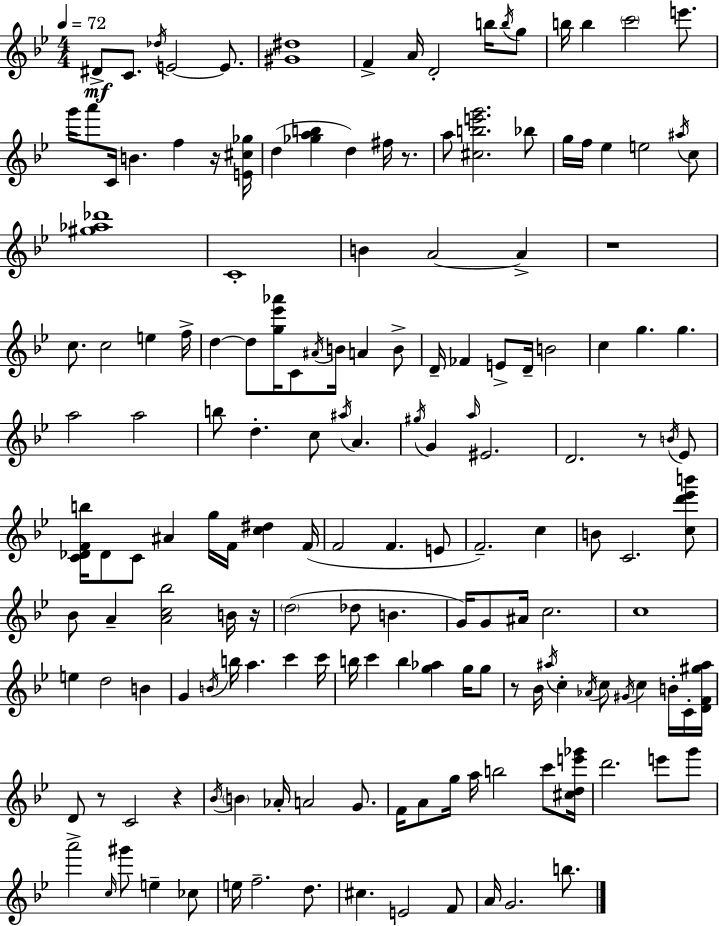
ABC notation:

X:1
T:
M:4/4
L:1/8
Q:1/4=72
K:Bb
!mf!!accent!^D C3/2 {/_d/2} =E4- =E3/2 | [^G^d]8 | !accent!F2 A/2 .D4 =b/2 {/=b/2} g | =b/2 =b2 c'4 =e'3/2 |
g'/2 a' C/2 =B3 f2 z/2 [=E^c_g]/2 | (d2 [_ga=b]2 d2) ^f/2 z3/2 | a [^c=b=e'g']6 _b | g/2 f/2 e2 =e4 {/^a/2} c |
[^g_a_d']8 | .C8 | =B2 A4- !accent!A2 | z8 |
c3/2 c4 =e2 !accent!f/2 | d2- d [ge'_a']/2 C {/^A/2} =B/2 =A2 !accent!=B | !tenuto!D/2 _F2 !accent!=E !tenuto!D/2 =B4 | c2 g3 g3 |
a4 a4 | =b .d3 c {/^a/2} =A3 | {/^g/2} =G2 {a/2} ^E6 | D6 z {/=B/2} E |
[C_DF=b]/2 _D C ^A2 g/2 F/2 [c^d]2 (F/2 | F4 F3 =E | !tenuto!F6) c2 | =B C6 [cd'e'=b'] |
B !tenuto!A2 [Acb]4 =B/2 z/2 | (d4 _d =B3 | G/2) G ^A/2 c6 | c8 |
=e2 d4 =B2 | G2 {/=B/2} =b/2 a3 c'2 c'/2 | =b/2 c'2 =b2 [g_a]2 g/2 g | z B/2 {/^a/2} .c2 {/_A/2} c {/^G/2} c2 .=B/2 .C/2 [DF^g^a]/2 |
D z C4 z2 | {/B/2} =B2 ._A/2 =A4 G3/2 | F/2 A g/2 a/2 =b4 c' [^cd=e'_g']/2 | d'6 =e' g' |
!accent!a'4 {c/2} ^g' !tenuto!=e2 _c | =e/2 !tenuto!f6 d3/2 | ^c3 =E4 F | A/2 G6 =b3/2 |]